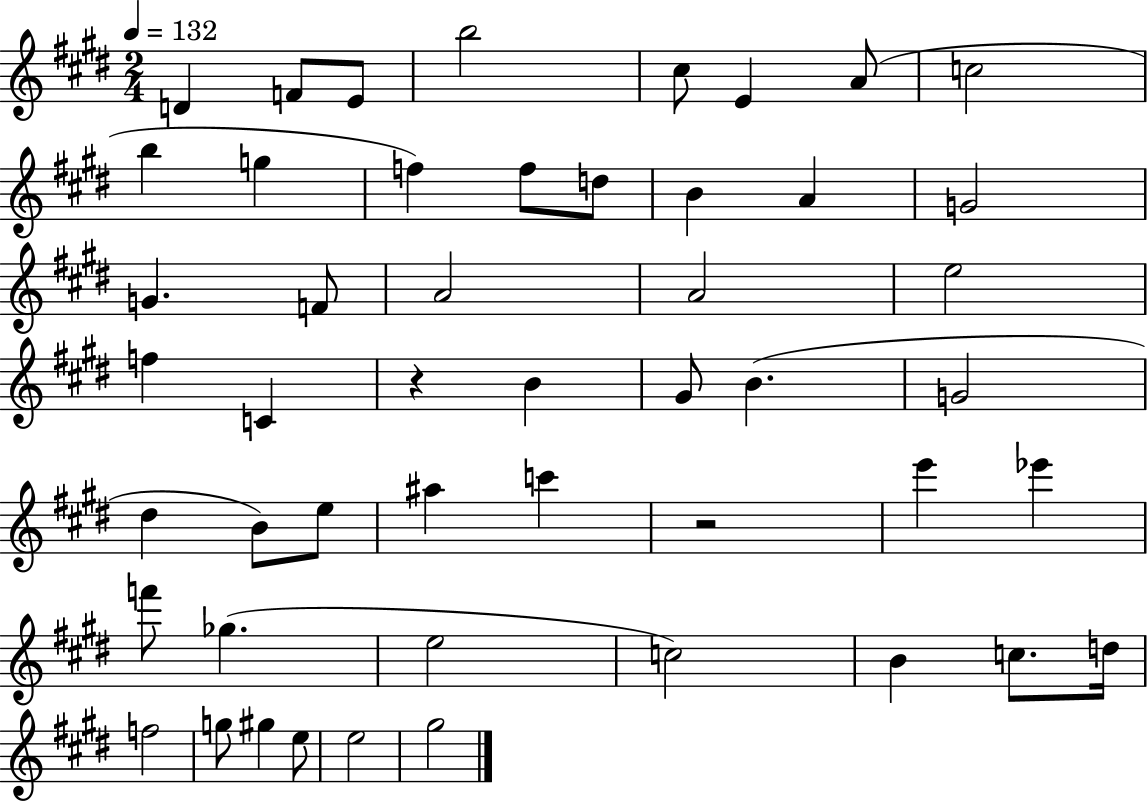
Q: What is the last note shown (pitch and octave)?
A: G#5